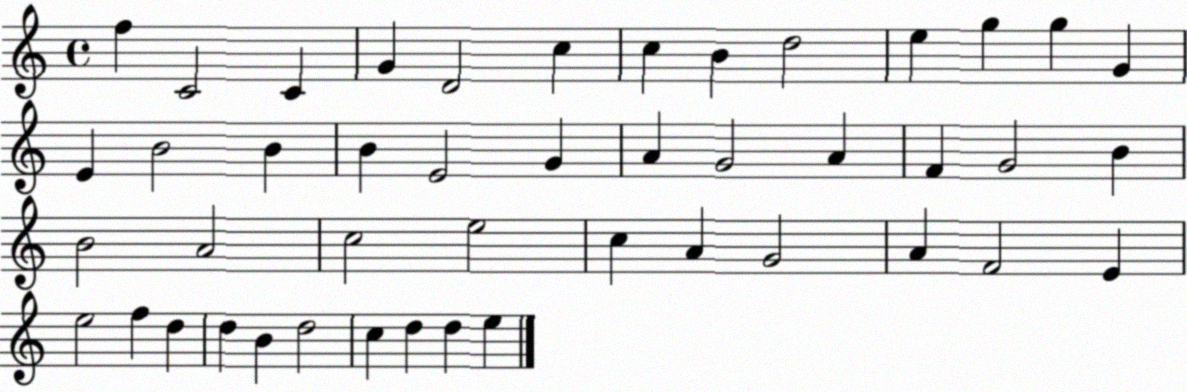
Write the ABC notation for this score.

X:1
T:
M:C
L:1/8
K:C
f2 C4 C2 | G2 D4 c2 | c2 B2 d4 | e2 g2 g2 G2 |
E2 B4 B2 | B2 E4 G2 | A2 G4 A2 | F2 G4 B2 |
B4 A4 | c4 e4 | c2 A2 G4 | A2 F4 E2 |
e4 f2 d2 | d2 B2 d4 | c2 d2 d2 e2 |]